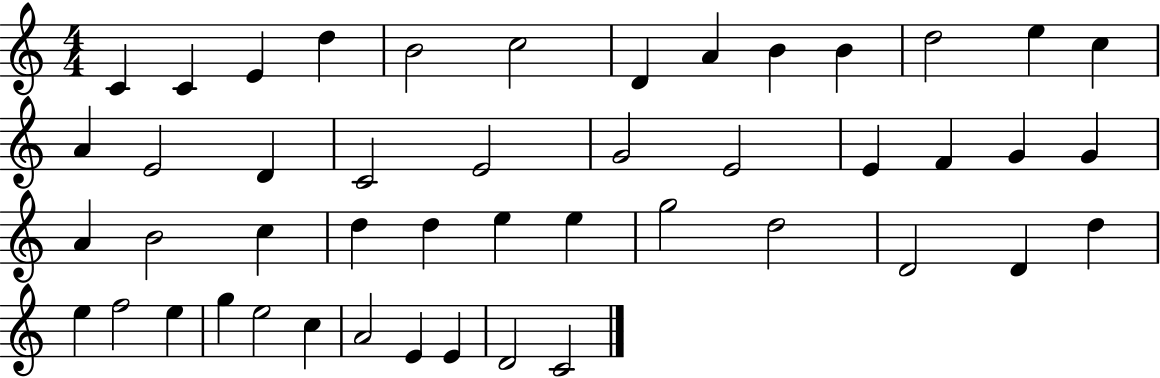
X:1
T:
M:4/4
L:1/8
K:C
C2 C2 E2 d2 | B4 c4 | D2 A2 B2 B2 | d4 e2 c2 |
A2 E4 D2 | C4 E4 | G4 E4 | E2 F2 G2 G2 |
A2 B4 c2 | d2 d2 e2 e2 | g4 d4 | D4 D2 d2 |
e2 f4 e2 | g2 e4 c2 | A4 E2 E2 | D4 C4 |]